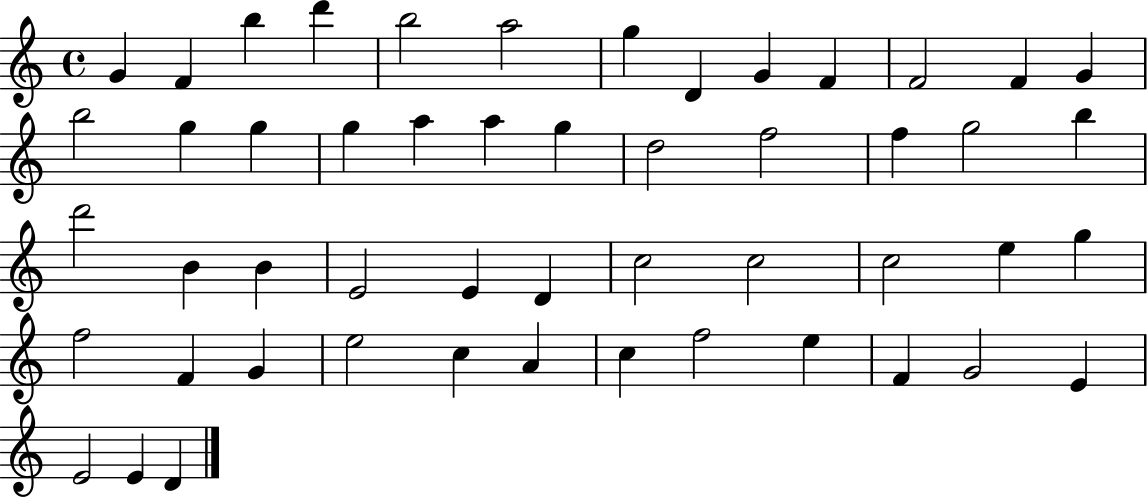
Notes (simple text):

G4/q F4/q B5/q D6/q B5/h A5/h G5/q D4/q G4/q F4/q F4/h F4/q G4/q B5/h G5/q G5/q G5/q A5/q A5/q G5/q D5/h F5/h F5/q G5/h B5/q D6/h B4/q B4/q E4/h E4/q D4/q C5/h C5/h C5/h E5/q G5/q F5/h F4/q G4/q E5/h C5/q A4/q C5/q F5/h E5/q F4/q G4/h E4/q E4/h E4/q D4/q